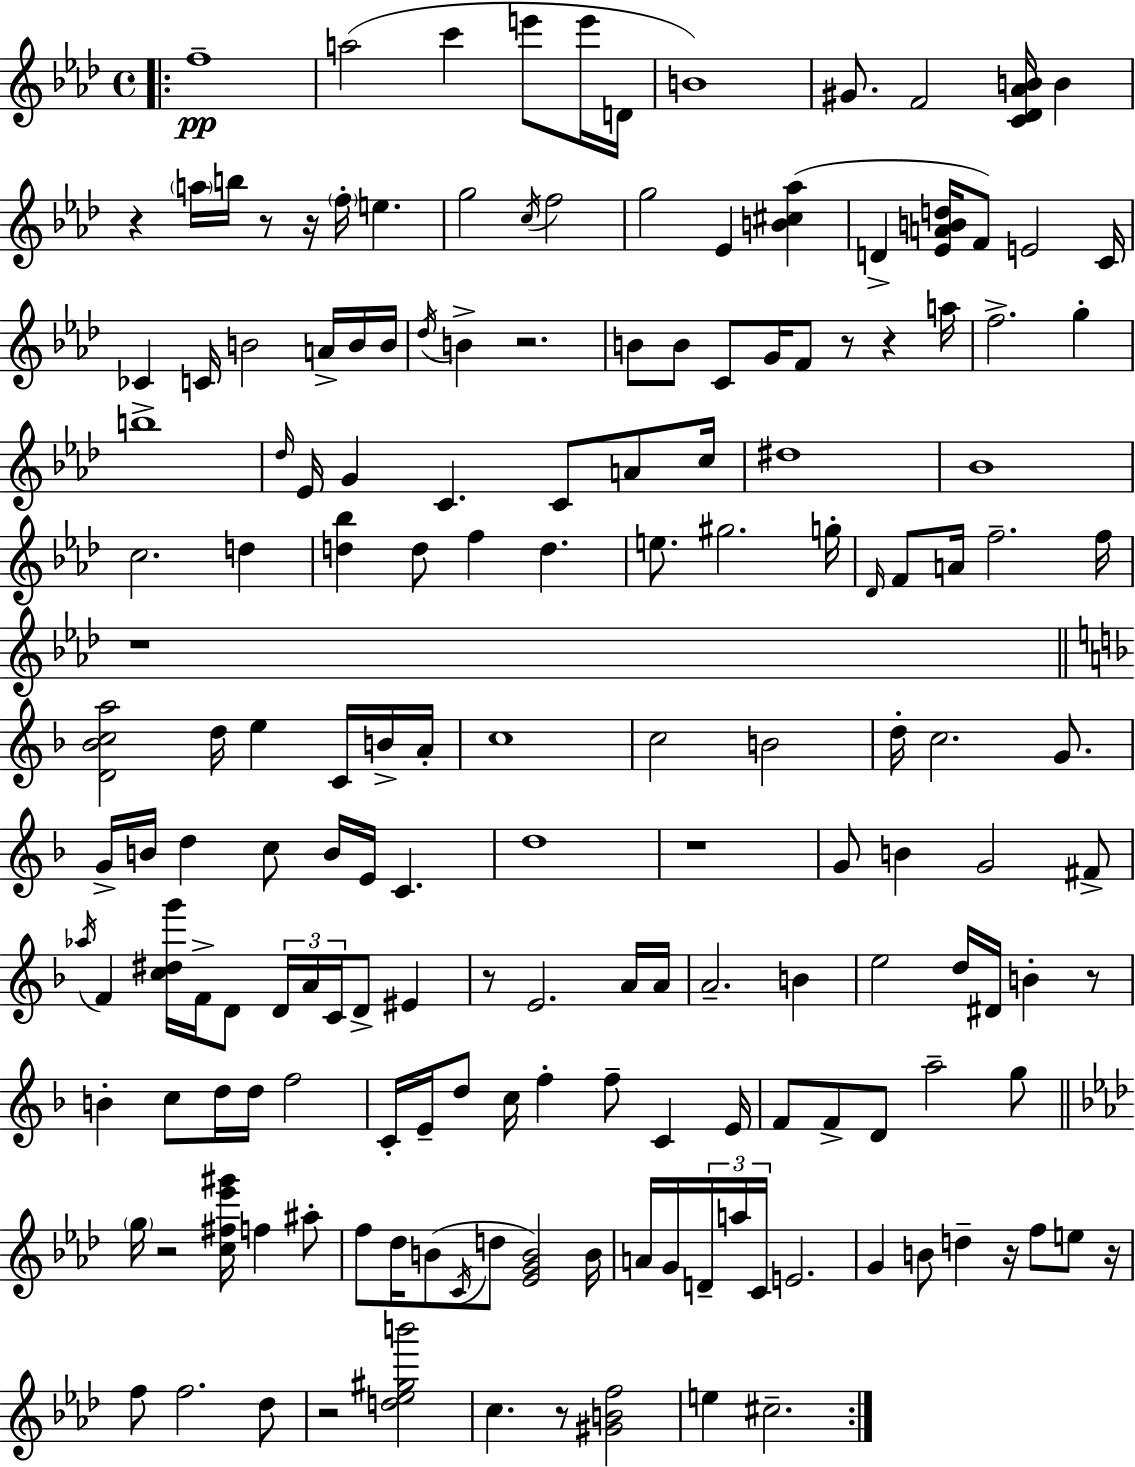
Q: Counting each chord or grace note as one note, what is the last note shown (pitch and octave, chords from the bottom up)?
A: C#5